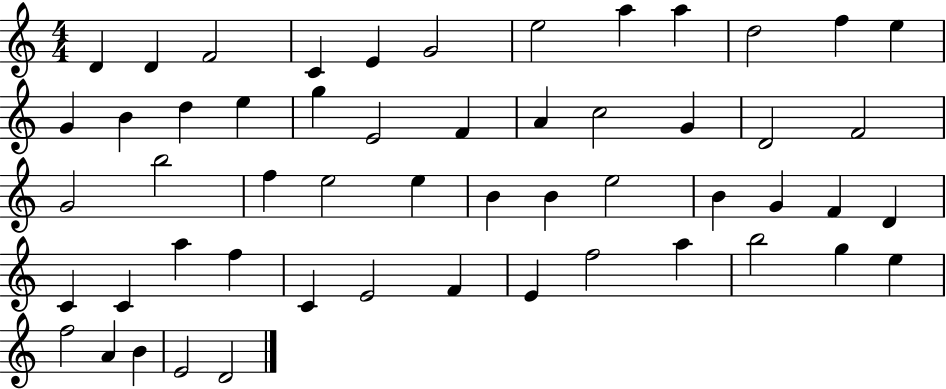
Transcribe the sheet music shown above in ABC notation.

X:1
T:
M:4/4
L:1/8
K:C
D2 D2 F4 | C2 E2 G4 | e4 a2 a2 | d4 f2 e2 |
G2 B2 d2 e2 | g2 E4 F2 | A2 c4 G2 | D4 F4 |
G4 b4 | f2 e4 e2 | B2 B2 e4 | B2 G2 F2 D2 |
C2 C2 a2 f2 | C2 E4 F2 | E2 f4 a2 | b4 g2 e2 |
f4 A2 B2 | E4 D4 |]